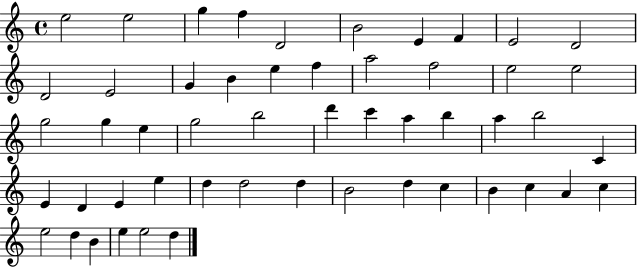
E5/h E5/h G5/q F5/q D4/h B4/h E4/q F4/q E4/h D4/h D4/h E4/h G4/q B4/q E5/q F5/q A5/h F5/h E5/h E5/h G5/h G5/q E5/q G5/h B5/h D6/q C6/q A5/q B5/q A5/q B5/h C4/q E4/q D4/q E4/q E5/q D5/q D5/h D5/q B4/h D5/q C5/q B4/q C5/q A4/q C5/q E5/h D5/q B4/q E5/q E5/h D5/q